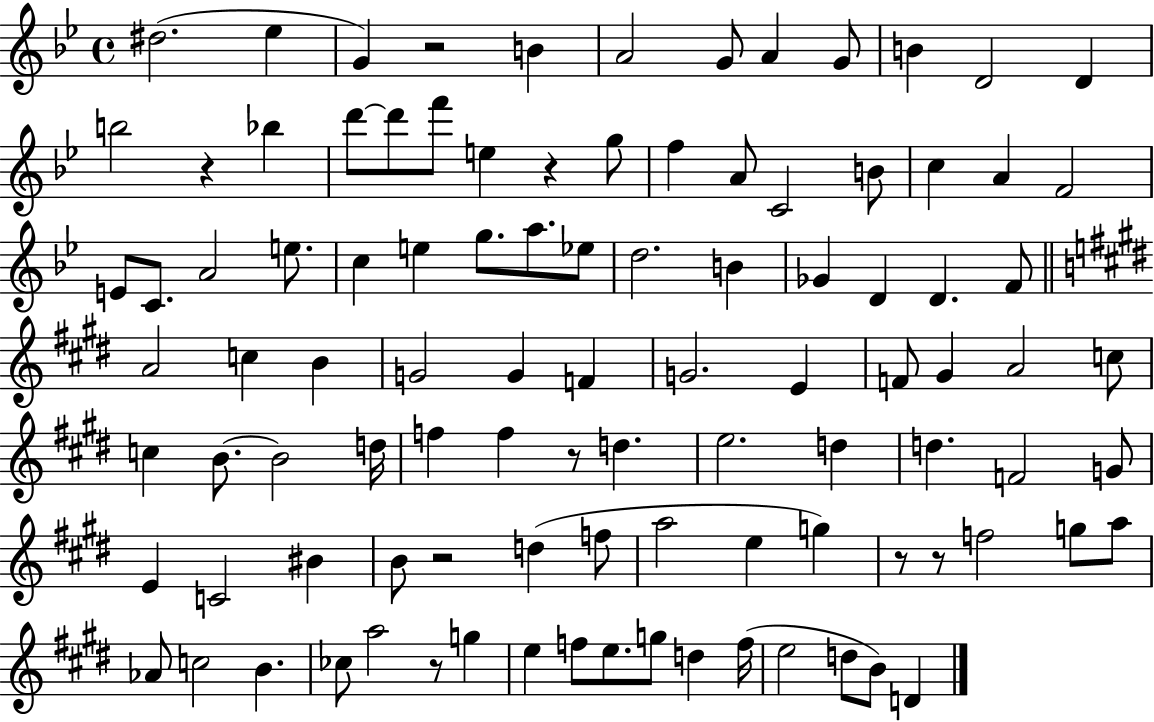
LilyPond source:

{
  \clef treble
  \time 4/4
  \defaultTimeSignature
  \key bes \major
  dis''2.( ees''4 | g'4) r2 b'4 | a'2 g'8 a'4 g'8 | b'4 d'2 d'4 | \break b''2 r4 bes''4 | d'''8~ d'''8 f'''8 e''4 r4 g''8 | f''4 a'8 c'2 b'8 | c''4 a'4 f'2 | \break e'8 c'8. a'2 e''8. | c''4 e''4 g''8. a''8. ees''8 | d''2. b'4 | ges'4 d'4 d'4. f'8 | \break \bar "||" \break \key e \major a'2 c''4 b'4 | g'2 g'4 f'4 | g'2. e'4 | f'8 gis'4 a'2 c''8 | \break c''4 b'8.~ b'2 d''16 | f''4 f''4 r8 d''4. | e''2. d''4 | d''4. f'2 g'8 | \break e'4 c'2 bis'4 | b'8 r2 d''4( f''8 | a''2 e''4 g''4) | r8 r8 f''2 g''8 a''8 | \break aes'8 c''2 b'4. | ces''8 a''2 r8 g''4 | e''4 f''8 e''8. g''8 d''4 f''16( | e''2 d''8 b'8) d'4 | \break \bar "|."
}